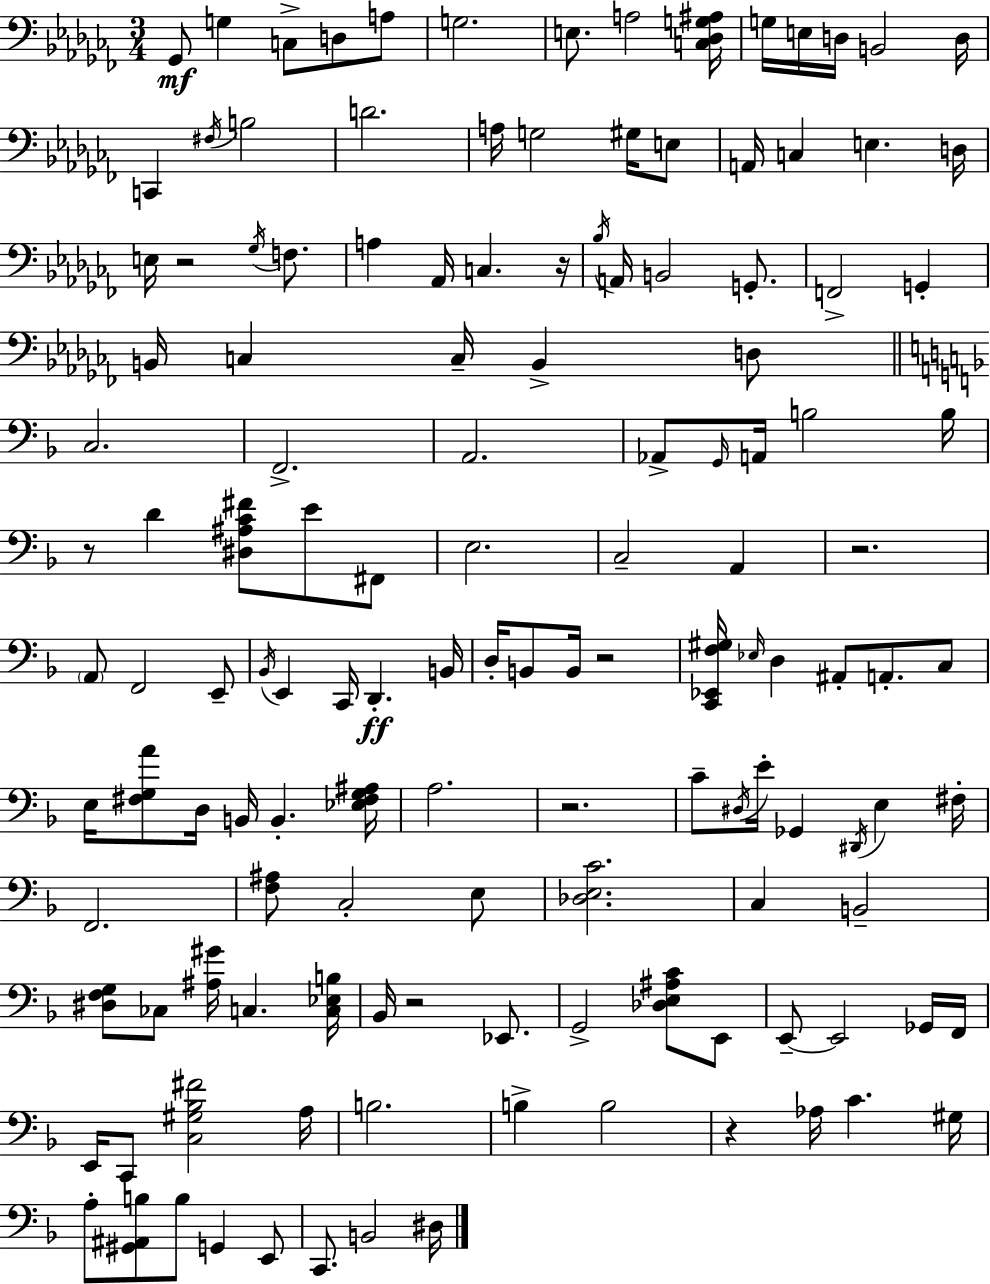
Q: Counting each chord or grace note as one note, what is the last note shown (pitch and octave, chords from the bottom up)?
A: D#3